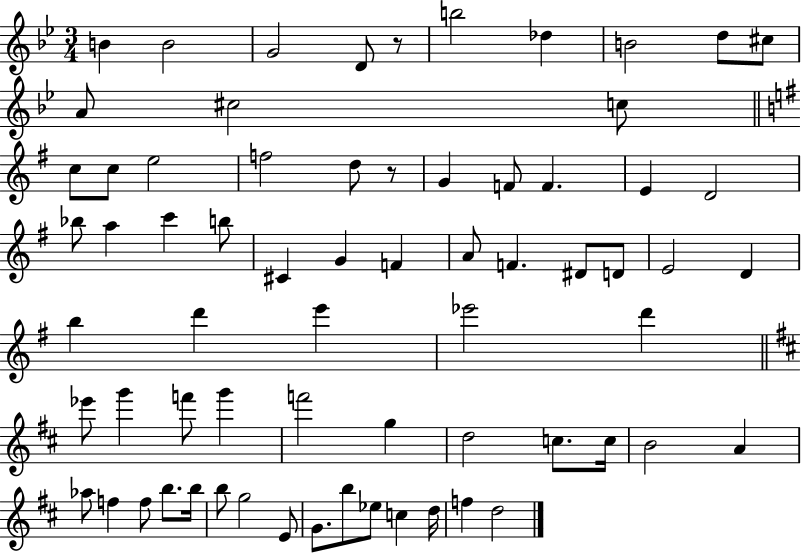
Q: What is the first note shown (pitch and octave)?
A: B4